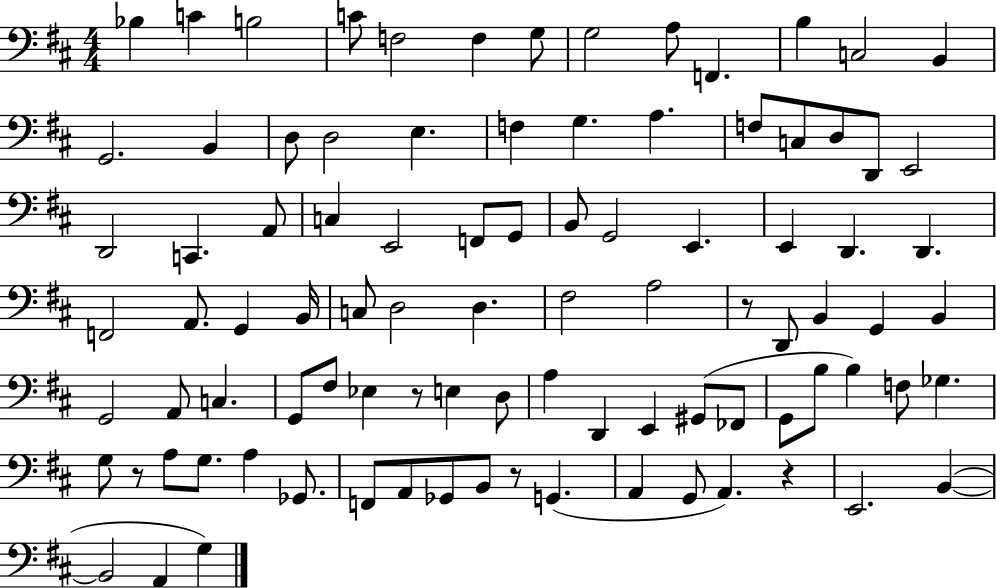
Bb3/q C4/q B3/h C4/e F3/h F3/q G3/e G3/h A3/e F2/q. B3/q C3/h B2/q G2/h. B2/q D3/e D3/h E3/q. F3/q G3/q. A3/q. F3/e C3/e D3/e D2/e E2/h D2/h C2/q. A2/e C3/q E2/h F2/e G2/e B2/e G2/h E2/q. E2/q D2/q. D2/q. F2/h A2/e. G2/q B2/s C3/e D3/h D3/q. F#3/h A3/h R/e D2/e B2/q G2/q B2/q G2/h A2/e C3/q. G2/e F#3/e Eb3/q R/e E3/q D3/e A3/q D2/q E2/q G#2/e Fb2/e G2/e B3/e B3/q F3/e Gb3/q. G3/e R/e A3/e G3/e. A3/q Gb2/e. F2/e A2/e Gb2/e B2/e R/e G2/q. A2/q G2/e A2/q. R/q E2/h. B2/q B2/h A2/q G3/q